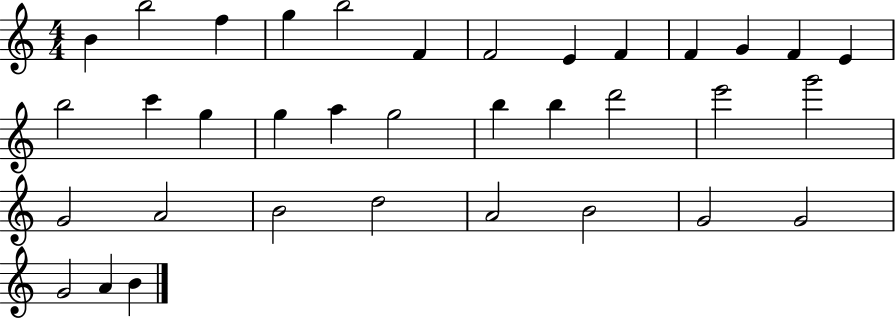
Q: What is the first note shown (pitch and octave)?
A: B4